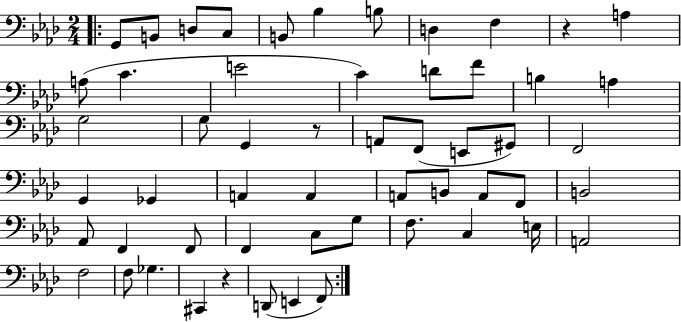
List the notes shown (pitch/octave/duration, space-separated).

G2/e B2/e D3/e C3/e B2/e Bb3/q B3/e D3/q F3/q R/q A3/q A3/e C4/q. E4/h C4/q D4/e F4/e B3/q A3/q G3/h G3/e G2/q R/e A2/e F2/e E2/e G#2/e F2/h G2/q Gb2/q A2/q A2/q A2/e B2/e A2/e F2/e B2/h Ab2/e F2/q F2/e F2/q C3/e G3/e F3/e. C3/q E3/s A2/h F3/h F3/e Gb3/q. C#2/q R/q D2/e E2/q F2/e